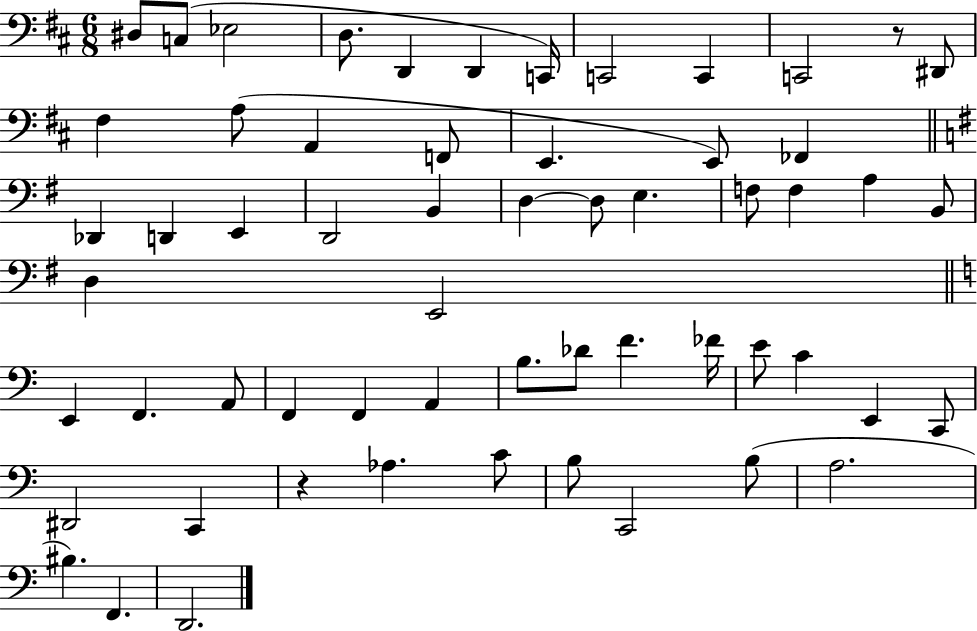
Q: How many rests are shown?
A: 2